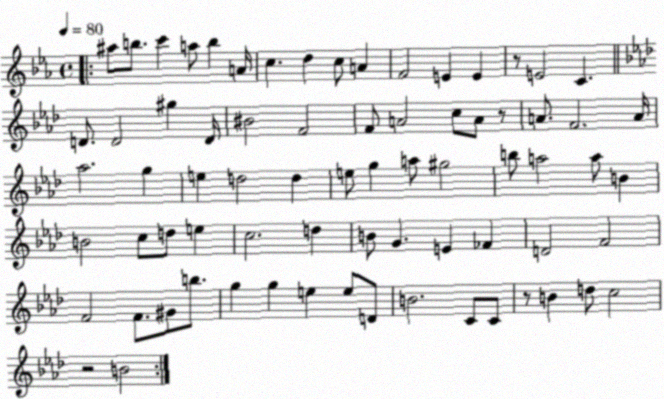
X:1
T:
M:C
L:1/8
Q:1/4=80
K:Eb
|: ^a =b3/2 c'2 =a =b2 =A/2 | c3 d2 c =A2 | F4 =E2 =E2 | z =E4 C3 ||
K:Ab
=D3/2 =D4 ^g2 =D/2 | ^B4 F4 | F =A4 c =A z | =A3/2 F6 =A/2 |
a6 g2 | =e2 =d4 =d2 | =e g2 =a ^g4 | =b =a4 =a =B2 |
=B4 c =d =e2 | c6 =d2 | =B G3 =E2 _F2 | =D4 F4 |
F4 F3/2 ^G =b3/2 | g2 g2 =e2 =e =D | =B6 C C | z =B2 =d c4 |
z4 =B4 :|